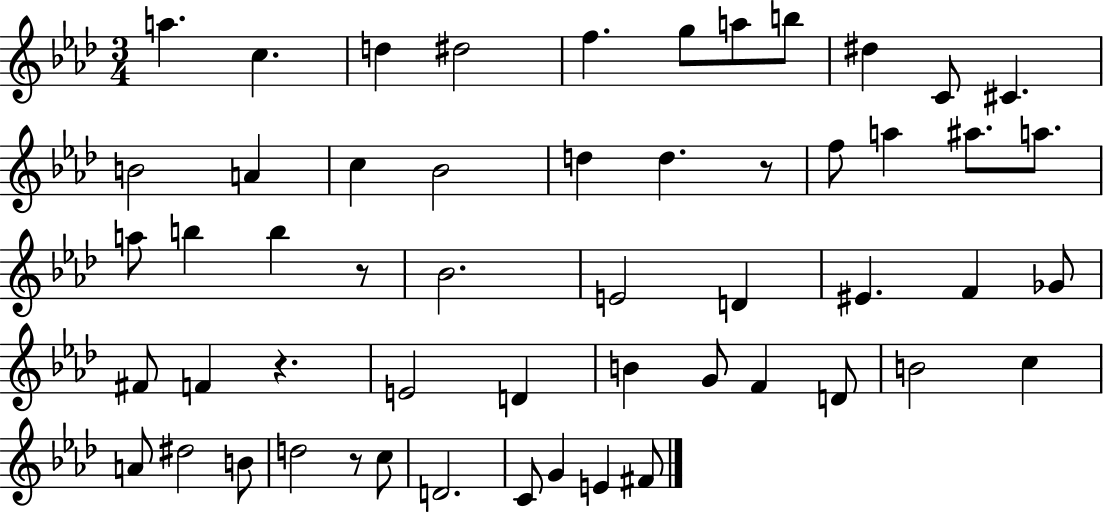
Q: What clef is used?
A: treble